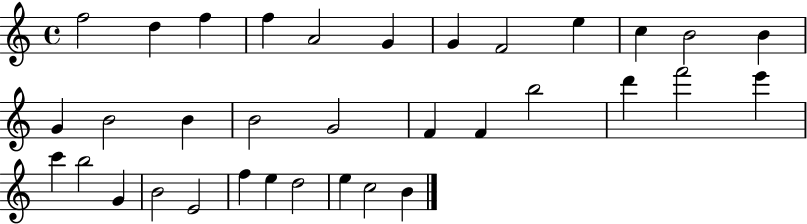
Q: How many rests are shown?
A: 0